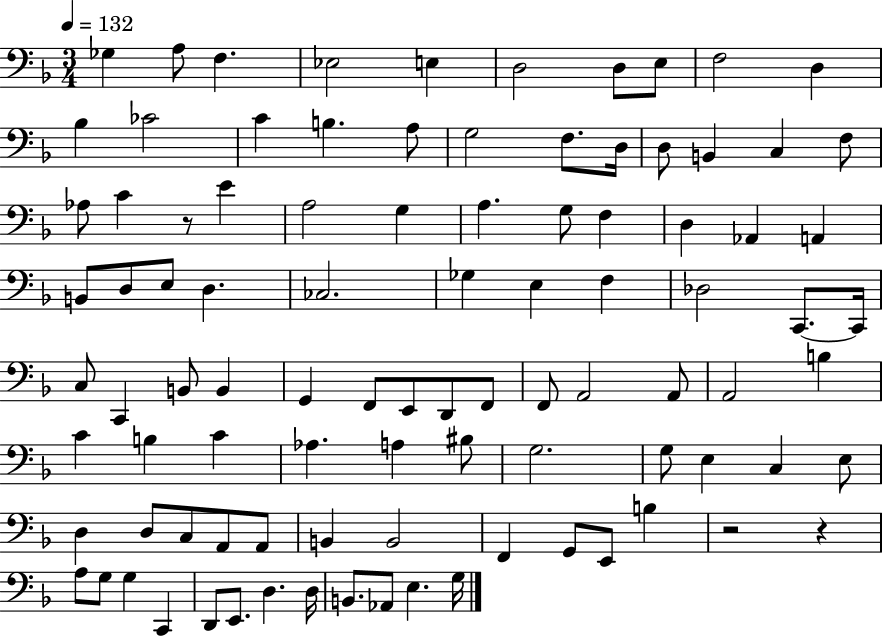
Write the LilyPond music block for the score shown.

{
  \clef bass
  \numericTimeSignature
  \time 3/4
  \key f \major
  \tempo 4 = 132
  ges4 a8 f4. | ees2 e4 | d2 d8 e8 | f2 d4 | \break bes4 ces'2 | c'4 b4. a8 | g2 f8. d16 | d8 b,4 c4 f8 | \break aes8 c'4 r8 e'4 | a2 g4 | a4. g8 f4 | d4 aes,4 a,4 | \break b,8 d8 e8 d4. | ces2. | ges4 e4 f4 | des2 c,8.~ c,16 | \break c8 c,4 b,8 b,4 | g,4 f,8 e,8 d,8 f,8 | f,8 a,2 a,8 | a,2 b4 | \break c'4 b4 c'4 | aes4. a4 bis8 | g2. | g8 e4 c4 e8 | \break d4 d8 c8 a,8 a,8 | b,4 b,2 | f,4 g,8 e,8 b4 | r2 r4 | \break a8 g8 g4 c,4 | d,8 e,8. d4. d16 | b,8. aes,8 e4. g16 | \bar "|."
}